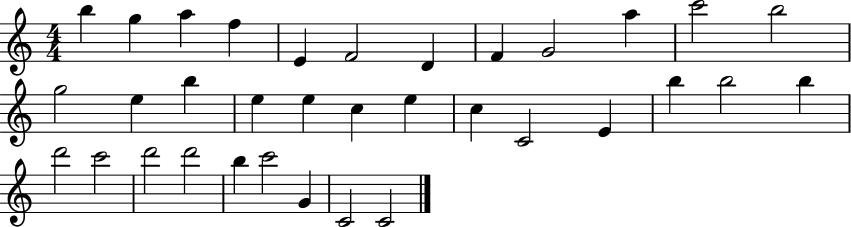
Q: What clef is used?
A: treble